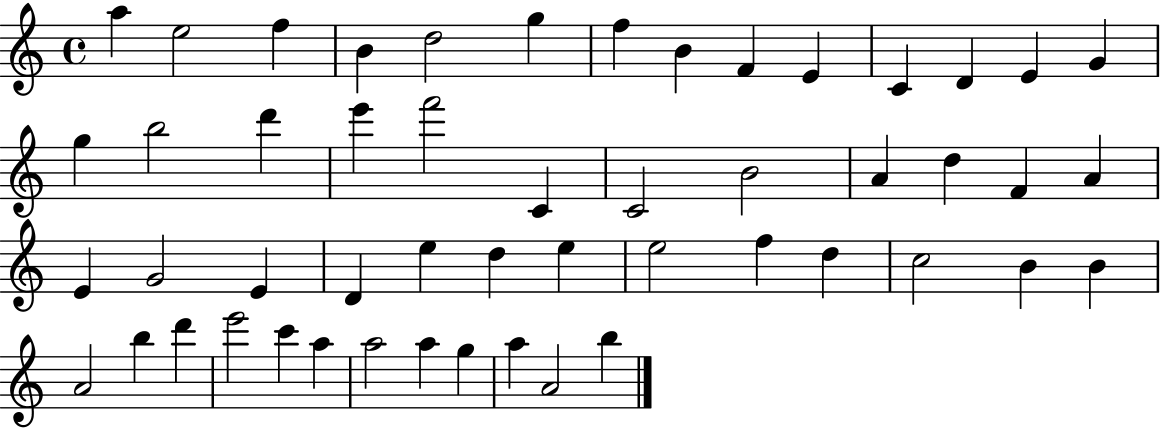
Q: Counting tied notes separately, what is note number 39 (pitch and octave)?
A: B4